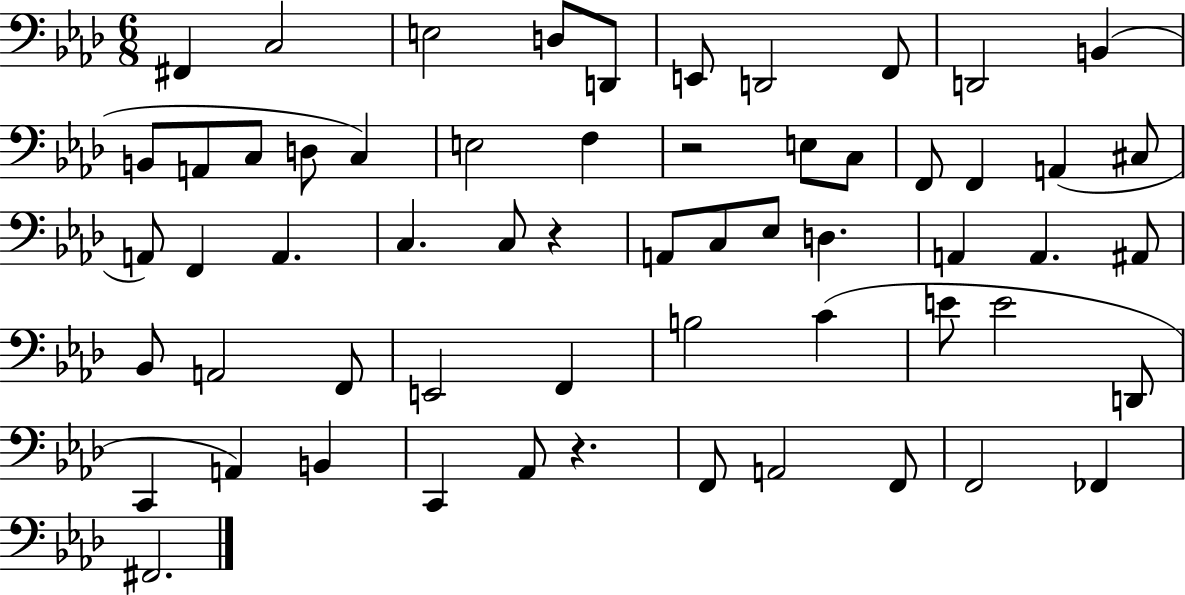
{
  \clef bass
  \numericTimeSignature
  \time 6/8
  \key aes \major
  fis,4 c2 | e2 d8 d,8 | e,8 d,2 f,8 | d,2 b,4( | \break b,8 a,8 c8 d8 c4) | e2 f4 | r2 e8 c8 | f,8 f,4 a,4( cis8 | \break a,8) f,4 a,4. | c4. c8 r4 | a,8 c8 ees8 d4. | a,4 a,4. ais,8 | \break bes,8 a,2 f,8 | e,2 f,4 | b2 c'4( | e'8 e'2 d,8 | \break c,4 a,4) b,4 | c,4 aes,8 r4. | f,8 a,2 f,8 | f,2 fes,4 | \break fis,2. | \bar "|."
}